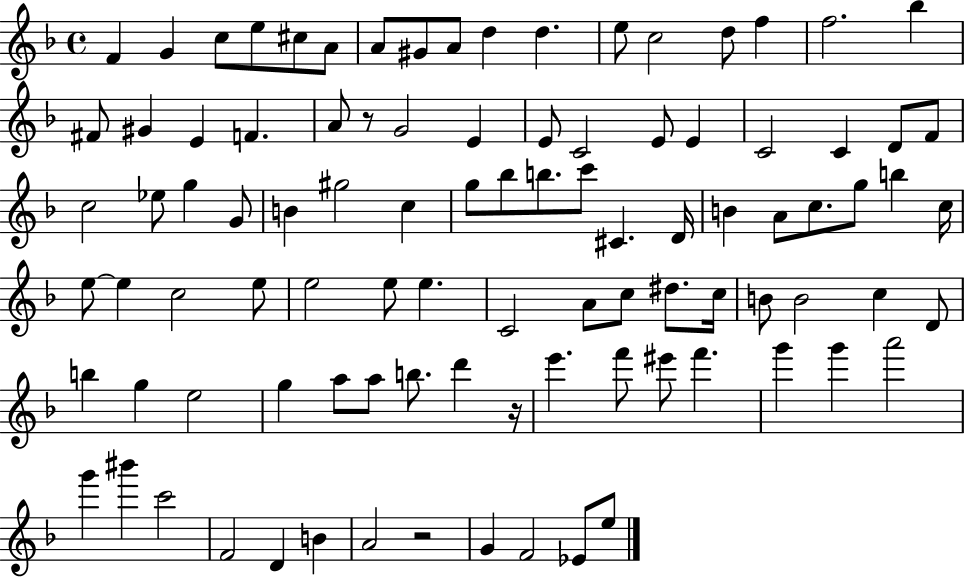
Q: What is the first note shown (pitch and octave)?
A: F4